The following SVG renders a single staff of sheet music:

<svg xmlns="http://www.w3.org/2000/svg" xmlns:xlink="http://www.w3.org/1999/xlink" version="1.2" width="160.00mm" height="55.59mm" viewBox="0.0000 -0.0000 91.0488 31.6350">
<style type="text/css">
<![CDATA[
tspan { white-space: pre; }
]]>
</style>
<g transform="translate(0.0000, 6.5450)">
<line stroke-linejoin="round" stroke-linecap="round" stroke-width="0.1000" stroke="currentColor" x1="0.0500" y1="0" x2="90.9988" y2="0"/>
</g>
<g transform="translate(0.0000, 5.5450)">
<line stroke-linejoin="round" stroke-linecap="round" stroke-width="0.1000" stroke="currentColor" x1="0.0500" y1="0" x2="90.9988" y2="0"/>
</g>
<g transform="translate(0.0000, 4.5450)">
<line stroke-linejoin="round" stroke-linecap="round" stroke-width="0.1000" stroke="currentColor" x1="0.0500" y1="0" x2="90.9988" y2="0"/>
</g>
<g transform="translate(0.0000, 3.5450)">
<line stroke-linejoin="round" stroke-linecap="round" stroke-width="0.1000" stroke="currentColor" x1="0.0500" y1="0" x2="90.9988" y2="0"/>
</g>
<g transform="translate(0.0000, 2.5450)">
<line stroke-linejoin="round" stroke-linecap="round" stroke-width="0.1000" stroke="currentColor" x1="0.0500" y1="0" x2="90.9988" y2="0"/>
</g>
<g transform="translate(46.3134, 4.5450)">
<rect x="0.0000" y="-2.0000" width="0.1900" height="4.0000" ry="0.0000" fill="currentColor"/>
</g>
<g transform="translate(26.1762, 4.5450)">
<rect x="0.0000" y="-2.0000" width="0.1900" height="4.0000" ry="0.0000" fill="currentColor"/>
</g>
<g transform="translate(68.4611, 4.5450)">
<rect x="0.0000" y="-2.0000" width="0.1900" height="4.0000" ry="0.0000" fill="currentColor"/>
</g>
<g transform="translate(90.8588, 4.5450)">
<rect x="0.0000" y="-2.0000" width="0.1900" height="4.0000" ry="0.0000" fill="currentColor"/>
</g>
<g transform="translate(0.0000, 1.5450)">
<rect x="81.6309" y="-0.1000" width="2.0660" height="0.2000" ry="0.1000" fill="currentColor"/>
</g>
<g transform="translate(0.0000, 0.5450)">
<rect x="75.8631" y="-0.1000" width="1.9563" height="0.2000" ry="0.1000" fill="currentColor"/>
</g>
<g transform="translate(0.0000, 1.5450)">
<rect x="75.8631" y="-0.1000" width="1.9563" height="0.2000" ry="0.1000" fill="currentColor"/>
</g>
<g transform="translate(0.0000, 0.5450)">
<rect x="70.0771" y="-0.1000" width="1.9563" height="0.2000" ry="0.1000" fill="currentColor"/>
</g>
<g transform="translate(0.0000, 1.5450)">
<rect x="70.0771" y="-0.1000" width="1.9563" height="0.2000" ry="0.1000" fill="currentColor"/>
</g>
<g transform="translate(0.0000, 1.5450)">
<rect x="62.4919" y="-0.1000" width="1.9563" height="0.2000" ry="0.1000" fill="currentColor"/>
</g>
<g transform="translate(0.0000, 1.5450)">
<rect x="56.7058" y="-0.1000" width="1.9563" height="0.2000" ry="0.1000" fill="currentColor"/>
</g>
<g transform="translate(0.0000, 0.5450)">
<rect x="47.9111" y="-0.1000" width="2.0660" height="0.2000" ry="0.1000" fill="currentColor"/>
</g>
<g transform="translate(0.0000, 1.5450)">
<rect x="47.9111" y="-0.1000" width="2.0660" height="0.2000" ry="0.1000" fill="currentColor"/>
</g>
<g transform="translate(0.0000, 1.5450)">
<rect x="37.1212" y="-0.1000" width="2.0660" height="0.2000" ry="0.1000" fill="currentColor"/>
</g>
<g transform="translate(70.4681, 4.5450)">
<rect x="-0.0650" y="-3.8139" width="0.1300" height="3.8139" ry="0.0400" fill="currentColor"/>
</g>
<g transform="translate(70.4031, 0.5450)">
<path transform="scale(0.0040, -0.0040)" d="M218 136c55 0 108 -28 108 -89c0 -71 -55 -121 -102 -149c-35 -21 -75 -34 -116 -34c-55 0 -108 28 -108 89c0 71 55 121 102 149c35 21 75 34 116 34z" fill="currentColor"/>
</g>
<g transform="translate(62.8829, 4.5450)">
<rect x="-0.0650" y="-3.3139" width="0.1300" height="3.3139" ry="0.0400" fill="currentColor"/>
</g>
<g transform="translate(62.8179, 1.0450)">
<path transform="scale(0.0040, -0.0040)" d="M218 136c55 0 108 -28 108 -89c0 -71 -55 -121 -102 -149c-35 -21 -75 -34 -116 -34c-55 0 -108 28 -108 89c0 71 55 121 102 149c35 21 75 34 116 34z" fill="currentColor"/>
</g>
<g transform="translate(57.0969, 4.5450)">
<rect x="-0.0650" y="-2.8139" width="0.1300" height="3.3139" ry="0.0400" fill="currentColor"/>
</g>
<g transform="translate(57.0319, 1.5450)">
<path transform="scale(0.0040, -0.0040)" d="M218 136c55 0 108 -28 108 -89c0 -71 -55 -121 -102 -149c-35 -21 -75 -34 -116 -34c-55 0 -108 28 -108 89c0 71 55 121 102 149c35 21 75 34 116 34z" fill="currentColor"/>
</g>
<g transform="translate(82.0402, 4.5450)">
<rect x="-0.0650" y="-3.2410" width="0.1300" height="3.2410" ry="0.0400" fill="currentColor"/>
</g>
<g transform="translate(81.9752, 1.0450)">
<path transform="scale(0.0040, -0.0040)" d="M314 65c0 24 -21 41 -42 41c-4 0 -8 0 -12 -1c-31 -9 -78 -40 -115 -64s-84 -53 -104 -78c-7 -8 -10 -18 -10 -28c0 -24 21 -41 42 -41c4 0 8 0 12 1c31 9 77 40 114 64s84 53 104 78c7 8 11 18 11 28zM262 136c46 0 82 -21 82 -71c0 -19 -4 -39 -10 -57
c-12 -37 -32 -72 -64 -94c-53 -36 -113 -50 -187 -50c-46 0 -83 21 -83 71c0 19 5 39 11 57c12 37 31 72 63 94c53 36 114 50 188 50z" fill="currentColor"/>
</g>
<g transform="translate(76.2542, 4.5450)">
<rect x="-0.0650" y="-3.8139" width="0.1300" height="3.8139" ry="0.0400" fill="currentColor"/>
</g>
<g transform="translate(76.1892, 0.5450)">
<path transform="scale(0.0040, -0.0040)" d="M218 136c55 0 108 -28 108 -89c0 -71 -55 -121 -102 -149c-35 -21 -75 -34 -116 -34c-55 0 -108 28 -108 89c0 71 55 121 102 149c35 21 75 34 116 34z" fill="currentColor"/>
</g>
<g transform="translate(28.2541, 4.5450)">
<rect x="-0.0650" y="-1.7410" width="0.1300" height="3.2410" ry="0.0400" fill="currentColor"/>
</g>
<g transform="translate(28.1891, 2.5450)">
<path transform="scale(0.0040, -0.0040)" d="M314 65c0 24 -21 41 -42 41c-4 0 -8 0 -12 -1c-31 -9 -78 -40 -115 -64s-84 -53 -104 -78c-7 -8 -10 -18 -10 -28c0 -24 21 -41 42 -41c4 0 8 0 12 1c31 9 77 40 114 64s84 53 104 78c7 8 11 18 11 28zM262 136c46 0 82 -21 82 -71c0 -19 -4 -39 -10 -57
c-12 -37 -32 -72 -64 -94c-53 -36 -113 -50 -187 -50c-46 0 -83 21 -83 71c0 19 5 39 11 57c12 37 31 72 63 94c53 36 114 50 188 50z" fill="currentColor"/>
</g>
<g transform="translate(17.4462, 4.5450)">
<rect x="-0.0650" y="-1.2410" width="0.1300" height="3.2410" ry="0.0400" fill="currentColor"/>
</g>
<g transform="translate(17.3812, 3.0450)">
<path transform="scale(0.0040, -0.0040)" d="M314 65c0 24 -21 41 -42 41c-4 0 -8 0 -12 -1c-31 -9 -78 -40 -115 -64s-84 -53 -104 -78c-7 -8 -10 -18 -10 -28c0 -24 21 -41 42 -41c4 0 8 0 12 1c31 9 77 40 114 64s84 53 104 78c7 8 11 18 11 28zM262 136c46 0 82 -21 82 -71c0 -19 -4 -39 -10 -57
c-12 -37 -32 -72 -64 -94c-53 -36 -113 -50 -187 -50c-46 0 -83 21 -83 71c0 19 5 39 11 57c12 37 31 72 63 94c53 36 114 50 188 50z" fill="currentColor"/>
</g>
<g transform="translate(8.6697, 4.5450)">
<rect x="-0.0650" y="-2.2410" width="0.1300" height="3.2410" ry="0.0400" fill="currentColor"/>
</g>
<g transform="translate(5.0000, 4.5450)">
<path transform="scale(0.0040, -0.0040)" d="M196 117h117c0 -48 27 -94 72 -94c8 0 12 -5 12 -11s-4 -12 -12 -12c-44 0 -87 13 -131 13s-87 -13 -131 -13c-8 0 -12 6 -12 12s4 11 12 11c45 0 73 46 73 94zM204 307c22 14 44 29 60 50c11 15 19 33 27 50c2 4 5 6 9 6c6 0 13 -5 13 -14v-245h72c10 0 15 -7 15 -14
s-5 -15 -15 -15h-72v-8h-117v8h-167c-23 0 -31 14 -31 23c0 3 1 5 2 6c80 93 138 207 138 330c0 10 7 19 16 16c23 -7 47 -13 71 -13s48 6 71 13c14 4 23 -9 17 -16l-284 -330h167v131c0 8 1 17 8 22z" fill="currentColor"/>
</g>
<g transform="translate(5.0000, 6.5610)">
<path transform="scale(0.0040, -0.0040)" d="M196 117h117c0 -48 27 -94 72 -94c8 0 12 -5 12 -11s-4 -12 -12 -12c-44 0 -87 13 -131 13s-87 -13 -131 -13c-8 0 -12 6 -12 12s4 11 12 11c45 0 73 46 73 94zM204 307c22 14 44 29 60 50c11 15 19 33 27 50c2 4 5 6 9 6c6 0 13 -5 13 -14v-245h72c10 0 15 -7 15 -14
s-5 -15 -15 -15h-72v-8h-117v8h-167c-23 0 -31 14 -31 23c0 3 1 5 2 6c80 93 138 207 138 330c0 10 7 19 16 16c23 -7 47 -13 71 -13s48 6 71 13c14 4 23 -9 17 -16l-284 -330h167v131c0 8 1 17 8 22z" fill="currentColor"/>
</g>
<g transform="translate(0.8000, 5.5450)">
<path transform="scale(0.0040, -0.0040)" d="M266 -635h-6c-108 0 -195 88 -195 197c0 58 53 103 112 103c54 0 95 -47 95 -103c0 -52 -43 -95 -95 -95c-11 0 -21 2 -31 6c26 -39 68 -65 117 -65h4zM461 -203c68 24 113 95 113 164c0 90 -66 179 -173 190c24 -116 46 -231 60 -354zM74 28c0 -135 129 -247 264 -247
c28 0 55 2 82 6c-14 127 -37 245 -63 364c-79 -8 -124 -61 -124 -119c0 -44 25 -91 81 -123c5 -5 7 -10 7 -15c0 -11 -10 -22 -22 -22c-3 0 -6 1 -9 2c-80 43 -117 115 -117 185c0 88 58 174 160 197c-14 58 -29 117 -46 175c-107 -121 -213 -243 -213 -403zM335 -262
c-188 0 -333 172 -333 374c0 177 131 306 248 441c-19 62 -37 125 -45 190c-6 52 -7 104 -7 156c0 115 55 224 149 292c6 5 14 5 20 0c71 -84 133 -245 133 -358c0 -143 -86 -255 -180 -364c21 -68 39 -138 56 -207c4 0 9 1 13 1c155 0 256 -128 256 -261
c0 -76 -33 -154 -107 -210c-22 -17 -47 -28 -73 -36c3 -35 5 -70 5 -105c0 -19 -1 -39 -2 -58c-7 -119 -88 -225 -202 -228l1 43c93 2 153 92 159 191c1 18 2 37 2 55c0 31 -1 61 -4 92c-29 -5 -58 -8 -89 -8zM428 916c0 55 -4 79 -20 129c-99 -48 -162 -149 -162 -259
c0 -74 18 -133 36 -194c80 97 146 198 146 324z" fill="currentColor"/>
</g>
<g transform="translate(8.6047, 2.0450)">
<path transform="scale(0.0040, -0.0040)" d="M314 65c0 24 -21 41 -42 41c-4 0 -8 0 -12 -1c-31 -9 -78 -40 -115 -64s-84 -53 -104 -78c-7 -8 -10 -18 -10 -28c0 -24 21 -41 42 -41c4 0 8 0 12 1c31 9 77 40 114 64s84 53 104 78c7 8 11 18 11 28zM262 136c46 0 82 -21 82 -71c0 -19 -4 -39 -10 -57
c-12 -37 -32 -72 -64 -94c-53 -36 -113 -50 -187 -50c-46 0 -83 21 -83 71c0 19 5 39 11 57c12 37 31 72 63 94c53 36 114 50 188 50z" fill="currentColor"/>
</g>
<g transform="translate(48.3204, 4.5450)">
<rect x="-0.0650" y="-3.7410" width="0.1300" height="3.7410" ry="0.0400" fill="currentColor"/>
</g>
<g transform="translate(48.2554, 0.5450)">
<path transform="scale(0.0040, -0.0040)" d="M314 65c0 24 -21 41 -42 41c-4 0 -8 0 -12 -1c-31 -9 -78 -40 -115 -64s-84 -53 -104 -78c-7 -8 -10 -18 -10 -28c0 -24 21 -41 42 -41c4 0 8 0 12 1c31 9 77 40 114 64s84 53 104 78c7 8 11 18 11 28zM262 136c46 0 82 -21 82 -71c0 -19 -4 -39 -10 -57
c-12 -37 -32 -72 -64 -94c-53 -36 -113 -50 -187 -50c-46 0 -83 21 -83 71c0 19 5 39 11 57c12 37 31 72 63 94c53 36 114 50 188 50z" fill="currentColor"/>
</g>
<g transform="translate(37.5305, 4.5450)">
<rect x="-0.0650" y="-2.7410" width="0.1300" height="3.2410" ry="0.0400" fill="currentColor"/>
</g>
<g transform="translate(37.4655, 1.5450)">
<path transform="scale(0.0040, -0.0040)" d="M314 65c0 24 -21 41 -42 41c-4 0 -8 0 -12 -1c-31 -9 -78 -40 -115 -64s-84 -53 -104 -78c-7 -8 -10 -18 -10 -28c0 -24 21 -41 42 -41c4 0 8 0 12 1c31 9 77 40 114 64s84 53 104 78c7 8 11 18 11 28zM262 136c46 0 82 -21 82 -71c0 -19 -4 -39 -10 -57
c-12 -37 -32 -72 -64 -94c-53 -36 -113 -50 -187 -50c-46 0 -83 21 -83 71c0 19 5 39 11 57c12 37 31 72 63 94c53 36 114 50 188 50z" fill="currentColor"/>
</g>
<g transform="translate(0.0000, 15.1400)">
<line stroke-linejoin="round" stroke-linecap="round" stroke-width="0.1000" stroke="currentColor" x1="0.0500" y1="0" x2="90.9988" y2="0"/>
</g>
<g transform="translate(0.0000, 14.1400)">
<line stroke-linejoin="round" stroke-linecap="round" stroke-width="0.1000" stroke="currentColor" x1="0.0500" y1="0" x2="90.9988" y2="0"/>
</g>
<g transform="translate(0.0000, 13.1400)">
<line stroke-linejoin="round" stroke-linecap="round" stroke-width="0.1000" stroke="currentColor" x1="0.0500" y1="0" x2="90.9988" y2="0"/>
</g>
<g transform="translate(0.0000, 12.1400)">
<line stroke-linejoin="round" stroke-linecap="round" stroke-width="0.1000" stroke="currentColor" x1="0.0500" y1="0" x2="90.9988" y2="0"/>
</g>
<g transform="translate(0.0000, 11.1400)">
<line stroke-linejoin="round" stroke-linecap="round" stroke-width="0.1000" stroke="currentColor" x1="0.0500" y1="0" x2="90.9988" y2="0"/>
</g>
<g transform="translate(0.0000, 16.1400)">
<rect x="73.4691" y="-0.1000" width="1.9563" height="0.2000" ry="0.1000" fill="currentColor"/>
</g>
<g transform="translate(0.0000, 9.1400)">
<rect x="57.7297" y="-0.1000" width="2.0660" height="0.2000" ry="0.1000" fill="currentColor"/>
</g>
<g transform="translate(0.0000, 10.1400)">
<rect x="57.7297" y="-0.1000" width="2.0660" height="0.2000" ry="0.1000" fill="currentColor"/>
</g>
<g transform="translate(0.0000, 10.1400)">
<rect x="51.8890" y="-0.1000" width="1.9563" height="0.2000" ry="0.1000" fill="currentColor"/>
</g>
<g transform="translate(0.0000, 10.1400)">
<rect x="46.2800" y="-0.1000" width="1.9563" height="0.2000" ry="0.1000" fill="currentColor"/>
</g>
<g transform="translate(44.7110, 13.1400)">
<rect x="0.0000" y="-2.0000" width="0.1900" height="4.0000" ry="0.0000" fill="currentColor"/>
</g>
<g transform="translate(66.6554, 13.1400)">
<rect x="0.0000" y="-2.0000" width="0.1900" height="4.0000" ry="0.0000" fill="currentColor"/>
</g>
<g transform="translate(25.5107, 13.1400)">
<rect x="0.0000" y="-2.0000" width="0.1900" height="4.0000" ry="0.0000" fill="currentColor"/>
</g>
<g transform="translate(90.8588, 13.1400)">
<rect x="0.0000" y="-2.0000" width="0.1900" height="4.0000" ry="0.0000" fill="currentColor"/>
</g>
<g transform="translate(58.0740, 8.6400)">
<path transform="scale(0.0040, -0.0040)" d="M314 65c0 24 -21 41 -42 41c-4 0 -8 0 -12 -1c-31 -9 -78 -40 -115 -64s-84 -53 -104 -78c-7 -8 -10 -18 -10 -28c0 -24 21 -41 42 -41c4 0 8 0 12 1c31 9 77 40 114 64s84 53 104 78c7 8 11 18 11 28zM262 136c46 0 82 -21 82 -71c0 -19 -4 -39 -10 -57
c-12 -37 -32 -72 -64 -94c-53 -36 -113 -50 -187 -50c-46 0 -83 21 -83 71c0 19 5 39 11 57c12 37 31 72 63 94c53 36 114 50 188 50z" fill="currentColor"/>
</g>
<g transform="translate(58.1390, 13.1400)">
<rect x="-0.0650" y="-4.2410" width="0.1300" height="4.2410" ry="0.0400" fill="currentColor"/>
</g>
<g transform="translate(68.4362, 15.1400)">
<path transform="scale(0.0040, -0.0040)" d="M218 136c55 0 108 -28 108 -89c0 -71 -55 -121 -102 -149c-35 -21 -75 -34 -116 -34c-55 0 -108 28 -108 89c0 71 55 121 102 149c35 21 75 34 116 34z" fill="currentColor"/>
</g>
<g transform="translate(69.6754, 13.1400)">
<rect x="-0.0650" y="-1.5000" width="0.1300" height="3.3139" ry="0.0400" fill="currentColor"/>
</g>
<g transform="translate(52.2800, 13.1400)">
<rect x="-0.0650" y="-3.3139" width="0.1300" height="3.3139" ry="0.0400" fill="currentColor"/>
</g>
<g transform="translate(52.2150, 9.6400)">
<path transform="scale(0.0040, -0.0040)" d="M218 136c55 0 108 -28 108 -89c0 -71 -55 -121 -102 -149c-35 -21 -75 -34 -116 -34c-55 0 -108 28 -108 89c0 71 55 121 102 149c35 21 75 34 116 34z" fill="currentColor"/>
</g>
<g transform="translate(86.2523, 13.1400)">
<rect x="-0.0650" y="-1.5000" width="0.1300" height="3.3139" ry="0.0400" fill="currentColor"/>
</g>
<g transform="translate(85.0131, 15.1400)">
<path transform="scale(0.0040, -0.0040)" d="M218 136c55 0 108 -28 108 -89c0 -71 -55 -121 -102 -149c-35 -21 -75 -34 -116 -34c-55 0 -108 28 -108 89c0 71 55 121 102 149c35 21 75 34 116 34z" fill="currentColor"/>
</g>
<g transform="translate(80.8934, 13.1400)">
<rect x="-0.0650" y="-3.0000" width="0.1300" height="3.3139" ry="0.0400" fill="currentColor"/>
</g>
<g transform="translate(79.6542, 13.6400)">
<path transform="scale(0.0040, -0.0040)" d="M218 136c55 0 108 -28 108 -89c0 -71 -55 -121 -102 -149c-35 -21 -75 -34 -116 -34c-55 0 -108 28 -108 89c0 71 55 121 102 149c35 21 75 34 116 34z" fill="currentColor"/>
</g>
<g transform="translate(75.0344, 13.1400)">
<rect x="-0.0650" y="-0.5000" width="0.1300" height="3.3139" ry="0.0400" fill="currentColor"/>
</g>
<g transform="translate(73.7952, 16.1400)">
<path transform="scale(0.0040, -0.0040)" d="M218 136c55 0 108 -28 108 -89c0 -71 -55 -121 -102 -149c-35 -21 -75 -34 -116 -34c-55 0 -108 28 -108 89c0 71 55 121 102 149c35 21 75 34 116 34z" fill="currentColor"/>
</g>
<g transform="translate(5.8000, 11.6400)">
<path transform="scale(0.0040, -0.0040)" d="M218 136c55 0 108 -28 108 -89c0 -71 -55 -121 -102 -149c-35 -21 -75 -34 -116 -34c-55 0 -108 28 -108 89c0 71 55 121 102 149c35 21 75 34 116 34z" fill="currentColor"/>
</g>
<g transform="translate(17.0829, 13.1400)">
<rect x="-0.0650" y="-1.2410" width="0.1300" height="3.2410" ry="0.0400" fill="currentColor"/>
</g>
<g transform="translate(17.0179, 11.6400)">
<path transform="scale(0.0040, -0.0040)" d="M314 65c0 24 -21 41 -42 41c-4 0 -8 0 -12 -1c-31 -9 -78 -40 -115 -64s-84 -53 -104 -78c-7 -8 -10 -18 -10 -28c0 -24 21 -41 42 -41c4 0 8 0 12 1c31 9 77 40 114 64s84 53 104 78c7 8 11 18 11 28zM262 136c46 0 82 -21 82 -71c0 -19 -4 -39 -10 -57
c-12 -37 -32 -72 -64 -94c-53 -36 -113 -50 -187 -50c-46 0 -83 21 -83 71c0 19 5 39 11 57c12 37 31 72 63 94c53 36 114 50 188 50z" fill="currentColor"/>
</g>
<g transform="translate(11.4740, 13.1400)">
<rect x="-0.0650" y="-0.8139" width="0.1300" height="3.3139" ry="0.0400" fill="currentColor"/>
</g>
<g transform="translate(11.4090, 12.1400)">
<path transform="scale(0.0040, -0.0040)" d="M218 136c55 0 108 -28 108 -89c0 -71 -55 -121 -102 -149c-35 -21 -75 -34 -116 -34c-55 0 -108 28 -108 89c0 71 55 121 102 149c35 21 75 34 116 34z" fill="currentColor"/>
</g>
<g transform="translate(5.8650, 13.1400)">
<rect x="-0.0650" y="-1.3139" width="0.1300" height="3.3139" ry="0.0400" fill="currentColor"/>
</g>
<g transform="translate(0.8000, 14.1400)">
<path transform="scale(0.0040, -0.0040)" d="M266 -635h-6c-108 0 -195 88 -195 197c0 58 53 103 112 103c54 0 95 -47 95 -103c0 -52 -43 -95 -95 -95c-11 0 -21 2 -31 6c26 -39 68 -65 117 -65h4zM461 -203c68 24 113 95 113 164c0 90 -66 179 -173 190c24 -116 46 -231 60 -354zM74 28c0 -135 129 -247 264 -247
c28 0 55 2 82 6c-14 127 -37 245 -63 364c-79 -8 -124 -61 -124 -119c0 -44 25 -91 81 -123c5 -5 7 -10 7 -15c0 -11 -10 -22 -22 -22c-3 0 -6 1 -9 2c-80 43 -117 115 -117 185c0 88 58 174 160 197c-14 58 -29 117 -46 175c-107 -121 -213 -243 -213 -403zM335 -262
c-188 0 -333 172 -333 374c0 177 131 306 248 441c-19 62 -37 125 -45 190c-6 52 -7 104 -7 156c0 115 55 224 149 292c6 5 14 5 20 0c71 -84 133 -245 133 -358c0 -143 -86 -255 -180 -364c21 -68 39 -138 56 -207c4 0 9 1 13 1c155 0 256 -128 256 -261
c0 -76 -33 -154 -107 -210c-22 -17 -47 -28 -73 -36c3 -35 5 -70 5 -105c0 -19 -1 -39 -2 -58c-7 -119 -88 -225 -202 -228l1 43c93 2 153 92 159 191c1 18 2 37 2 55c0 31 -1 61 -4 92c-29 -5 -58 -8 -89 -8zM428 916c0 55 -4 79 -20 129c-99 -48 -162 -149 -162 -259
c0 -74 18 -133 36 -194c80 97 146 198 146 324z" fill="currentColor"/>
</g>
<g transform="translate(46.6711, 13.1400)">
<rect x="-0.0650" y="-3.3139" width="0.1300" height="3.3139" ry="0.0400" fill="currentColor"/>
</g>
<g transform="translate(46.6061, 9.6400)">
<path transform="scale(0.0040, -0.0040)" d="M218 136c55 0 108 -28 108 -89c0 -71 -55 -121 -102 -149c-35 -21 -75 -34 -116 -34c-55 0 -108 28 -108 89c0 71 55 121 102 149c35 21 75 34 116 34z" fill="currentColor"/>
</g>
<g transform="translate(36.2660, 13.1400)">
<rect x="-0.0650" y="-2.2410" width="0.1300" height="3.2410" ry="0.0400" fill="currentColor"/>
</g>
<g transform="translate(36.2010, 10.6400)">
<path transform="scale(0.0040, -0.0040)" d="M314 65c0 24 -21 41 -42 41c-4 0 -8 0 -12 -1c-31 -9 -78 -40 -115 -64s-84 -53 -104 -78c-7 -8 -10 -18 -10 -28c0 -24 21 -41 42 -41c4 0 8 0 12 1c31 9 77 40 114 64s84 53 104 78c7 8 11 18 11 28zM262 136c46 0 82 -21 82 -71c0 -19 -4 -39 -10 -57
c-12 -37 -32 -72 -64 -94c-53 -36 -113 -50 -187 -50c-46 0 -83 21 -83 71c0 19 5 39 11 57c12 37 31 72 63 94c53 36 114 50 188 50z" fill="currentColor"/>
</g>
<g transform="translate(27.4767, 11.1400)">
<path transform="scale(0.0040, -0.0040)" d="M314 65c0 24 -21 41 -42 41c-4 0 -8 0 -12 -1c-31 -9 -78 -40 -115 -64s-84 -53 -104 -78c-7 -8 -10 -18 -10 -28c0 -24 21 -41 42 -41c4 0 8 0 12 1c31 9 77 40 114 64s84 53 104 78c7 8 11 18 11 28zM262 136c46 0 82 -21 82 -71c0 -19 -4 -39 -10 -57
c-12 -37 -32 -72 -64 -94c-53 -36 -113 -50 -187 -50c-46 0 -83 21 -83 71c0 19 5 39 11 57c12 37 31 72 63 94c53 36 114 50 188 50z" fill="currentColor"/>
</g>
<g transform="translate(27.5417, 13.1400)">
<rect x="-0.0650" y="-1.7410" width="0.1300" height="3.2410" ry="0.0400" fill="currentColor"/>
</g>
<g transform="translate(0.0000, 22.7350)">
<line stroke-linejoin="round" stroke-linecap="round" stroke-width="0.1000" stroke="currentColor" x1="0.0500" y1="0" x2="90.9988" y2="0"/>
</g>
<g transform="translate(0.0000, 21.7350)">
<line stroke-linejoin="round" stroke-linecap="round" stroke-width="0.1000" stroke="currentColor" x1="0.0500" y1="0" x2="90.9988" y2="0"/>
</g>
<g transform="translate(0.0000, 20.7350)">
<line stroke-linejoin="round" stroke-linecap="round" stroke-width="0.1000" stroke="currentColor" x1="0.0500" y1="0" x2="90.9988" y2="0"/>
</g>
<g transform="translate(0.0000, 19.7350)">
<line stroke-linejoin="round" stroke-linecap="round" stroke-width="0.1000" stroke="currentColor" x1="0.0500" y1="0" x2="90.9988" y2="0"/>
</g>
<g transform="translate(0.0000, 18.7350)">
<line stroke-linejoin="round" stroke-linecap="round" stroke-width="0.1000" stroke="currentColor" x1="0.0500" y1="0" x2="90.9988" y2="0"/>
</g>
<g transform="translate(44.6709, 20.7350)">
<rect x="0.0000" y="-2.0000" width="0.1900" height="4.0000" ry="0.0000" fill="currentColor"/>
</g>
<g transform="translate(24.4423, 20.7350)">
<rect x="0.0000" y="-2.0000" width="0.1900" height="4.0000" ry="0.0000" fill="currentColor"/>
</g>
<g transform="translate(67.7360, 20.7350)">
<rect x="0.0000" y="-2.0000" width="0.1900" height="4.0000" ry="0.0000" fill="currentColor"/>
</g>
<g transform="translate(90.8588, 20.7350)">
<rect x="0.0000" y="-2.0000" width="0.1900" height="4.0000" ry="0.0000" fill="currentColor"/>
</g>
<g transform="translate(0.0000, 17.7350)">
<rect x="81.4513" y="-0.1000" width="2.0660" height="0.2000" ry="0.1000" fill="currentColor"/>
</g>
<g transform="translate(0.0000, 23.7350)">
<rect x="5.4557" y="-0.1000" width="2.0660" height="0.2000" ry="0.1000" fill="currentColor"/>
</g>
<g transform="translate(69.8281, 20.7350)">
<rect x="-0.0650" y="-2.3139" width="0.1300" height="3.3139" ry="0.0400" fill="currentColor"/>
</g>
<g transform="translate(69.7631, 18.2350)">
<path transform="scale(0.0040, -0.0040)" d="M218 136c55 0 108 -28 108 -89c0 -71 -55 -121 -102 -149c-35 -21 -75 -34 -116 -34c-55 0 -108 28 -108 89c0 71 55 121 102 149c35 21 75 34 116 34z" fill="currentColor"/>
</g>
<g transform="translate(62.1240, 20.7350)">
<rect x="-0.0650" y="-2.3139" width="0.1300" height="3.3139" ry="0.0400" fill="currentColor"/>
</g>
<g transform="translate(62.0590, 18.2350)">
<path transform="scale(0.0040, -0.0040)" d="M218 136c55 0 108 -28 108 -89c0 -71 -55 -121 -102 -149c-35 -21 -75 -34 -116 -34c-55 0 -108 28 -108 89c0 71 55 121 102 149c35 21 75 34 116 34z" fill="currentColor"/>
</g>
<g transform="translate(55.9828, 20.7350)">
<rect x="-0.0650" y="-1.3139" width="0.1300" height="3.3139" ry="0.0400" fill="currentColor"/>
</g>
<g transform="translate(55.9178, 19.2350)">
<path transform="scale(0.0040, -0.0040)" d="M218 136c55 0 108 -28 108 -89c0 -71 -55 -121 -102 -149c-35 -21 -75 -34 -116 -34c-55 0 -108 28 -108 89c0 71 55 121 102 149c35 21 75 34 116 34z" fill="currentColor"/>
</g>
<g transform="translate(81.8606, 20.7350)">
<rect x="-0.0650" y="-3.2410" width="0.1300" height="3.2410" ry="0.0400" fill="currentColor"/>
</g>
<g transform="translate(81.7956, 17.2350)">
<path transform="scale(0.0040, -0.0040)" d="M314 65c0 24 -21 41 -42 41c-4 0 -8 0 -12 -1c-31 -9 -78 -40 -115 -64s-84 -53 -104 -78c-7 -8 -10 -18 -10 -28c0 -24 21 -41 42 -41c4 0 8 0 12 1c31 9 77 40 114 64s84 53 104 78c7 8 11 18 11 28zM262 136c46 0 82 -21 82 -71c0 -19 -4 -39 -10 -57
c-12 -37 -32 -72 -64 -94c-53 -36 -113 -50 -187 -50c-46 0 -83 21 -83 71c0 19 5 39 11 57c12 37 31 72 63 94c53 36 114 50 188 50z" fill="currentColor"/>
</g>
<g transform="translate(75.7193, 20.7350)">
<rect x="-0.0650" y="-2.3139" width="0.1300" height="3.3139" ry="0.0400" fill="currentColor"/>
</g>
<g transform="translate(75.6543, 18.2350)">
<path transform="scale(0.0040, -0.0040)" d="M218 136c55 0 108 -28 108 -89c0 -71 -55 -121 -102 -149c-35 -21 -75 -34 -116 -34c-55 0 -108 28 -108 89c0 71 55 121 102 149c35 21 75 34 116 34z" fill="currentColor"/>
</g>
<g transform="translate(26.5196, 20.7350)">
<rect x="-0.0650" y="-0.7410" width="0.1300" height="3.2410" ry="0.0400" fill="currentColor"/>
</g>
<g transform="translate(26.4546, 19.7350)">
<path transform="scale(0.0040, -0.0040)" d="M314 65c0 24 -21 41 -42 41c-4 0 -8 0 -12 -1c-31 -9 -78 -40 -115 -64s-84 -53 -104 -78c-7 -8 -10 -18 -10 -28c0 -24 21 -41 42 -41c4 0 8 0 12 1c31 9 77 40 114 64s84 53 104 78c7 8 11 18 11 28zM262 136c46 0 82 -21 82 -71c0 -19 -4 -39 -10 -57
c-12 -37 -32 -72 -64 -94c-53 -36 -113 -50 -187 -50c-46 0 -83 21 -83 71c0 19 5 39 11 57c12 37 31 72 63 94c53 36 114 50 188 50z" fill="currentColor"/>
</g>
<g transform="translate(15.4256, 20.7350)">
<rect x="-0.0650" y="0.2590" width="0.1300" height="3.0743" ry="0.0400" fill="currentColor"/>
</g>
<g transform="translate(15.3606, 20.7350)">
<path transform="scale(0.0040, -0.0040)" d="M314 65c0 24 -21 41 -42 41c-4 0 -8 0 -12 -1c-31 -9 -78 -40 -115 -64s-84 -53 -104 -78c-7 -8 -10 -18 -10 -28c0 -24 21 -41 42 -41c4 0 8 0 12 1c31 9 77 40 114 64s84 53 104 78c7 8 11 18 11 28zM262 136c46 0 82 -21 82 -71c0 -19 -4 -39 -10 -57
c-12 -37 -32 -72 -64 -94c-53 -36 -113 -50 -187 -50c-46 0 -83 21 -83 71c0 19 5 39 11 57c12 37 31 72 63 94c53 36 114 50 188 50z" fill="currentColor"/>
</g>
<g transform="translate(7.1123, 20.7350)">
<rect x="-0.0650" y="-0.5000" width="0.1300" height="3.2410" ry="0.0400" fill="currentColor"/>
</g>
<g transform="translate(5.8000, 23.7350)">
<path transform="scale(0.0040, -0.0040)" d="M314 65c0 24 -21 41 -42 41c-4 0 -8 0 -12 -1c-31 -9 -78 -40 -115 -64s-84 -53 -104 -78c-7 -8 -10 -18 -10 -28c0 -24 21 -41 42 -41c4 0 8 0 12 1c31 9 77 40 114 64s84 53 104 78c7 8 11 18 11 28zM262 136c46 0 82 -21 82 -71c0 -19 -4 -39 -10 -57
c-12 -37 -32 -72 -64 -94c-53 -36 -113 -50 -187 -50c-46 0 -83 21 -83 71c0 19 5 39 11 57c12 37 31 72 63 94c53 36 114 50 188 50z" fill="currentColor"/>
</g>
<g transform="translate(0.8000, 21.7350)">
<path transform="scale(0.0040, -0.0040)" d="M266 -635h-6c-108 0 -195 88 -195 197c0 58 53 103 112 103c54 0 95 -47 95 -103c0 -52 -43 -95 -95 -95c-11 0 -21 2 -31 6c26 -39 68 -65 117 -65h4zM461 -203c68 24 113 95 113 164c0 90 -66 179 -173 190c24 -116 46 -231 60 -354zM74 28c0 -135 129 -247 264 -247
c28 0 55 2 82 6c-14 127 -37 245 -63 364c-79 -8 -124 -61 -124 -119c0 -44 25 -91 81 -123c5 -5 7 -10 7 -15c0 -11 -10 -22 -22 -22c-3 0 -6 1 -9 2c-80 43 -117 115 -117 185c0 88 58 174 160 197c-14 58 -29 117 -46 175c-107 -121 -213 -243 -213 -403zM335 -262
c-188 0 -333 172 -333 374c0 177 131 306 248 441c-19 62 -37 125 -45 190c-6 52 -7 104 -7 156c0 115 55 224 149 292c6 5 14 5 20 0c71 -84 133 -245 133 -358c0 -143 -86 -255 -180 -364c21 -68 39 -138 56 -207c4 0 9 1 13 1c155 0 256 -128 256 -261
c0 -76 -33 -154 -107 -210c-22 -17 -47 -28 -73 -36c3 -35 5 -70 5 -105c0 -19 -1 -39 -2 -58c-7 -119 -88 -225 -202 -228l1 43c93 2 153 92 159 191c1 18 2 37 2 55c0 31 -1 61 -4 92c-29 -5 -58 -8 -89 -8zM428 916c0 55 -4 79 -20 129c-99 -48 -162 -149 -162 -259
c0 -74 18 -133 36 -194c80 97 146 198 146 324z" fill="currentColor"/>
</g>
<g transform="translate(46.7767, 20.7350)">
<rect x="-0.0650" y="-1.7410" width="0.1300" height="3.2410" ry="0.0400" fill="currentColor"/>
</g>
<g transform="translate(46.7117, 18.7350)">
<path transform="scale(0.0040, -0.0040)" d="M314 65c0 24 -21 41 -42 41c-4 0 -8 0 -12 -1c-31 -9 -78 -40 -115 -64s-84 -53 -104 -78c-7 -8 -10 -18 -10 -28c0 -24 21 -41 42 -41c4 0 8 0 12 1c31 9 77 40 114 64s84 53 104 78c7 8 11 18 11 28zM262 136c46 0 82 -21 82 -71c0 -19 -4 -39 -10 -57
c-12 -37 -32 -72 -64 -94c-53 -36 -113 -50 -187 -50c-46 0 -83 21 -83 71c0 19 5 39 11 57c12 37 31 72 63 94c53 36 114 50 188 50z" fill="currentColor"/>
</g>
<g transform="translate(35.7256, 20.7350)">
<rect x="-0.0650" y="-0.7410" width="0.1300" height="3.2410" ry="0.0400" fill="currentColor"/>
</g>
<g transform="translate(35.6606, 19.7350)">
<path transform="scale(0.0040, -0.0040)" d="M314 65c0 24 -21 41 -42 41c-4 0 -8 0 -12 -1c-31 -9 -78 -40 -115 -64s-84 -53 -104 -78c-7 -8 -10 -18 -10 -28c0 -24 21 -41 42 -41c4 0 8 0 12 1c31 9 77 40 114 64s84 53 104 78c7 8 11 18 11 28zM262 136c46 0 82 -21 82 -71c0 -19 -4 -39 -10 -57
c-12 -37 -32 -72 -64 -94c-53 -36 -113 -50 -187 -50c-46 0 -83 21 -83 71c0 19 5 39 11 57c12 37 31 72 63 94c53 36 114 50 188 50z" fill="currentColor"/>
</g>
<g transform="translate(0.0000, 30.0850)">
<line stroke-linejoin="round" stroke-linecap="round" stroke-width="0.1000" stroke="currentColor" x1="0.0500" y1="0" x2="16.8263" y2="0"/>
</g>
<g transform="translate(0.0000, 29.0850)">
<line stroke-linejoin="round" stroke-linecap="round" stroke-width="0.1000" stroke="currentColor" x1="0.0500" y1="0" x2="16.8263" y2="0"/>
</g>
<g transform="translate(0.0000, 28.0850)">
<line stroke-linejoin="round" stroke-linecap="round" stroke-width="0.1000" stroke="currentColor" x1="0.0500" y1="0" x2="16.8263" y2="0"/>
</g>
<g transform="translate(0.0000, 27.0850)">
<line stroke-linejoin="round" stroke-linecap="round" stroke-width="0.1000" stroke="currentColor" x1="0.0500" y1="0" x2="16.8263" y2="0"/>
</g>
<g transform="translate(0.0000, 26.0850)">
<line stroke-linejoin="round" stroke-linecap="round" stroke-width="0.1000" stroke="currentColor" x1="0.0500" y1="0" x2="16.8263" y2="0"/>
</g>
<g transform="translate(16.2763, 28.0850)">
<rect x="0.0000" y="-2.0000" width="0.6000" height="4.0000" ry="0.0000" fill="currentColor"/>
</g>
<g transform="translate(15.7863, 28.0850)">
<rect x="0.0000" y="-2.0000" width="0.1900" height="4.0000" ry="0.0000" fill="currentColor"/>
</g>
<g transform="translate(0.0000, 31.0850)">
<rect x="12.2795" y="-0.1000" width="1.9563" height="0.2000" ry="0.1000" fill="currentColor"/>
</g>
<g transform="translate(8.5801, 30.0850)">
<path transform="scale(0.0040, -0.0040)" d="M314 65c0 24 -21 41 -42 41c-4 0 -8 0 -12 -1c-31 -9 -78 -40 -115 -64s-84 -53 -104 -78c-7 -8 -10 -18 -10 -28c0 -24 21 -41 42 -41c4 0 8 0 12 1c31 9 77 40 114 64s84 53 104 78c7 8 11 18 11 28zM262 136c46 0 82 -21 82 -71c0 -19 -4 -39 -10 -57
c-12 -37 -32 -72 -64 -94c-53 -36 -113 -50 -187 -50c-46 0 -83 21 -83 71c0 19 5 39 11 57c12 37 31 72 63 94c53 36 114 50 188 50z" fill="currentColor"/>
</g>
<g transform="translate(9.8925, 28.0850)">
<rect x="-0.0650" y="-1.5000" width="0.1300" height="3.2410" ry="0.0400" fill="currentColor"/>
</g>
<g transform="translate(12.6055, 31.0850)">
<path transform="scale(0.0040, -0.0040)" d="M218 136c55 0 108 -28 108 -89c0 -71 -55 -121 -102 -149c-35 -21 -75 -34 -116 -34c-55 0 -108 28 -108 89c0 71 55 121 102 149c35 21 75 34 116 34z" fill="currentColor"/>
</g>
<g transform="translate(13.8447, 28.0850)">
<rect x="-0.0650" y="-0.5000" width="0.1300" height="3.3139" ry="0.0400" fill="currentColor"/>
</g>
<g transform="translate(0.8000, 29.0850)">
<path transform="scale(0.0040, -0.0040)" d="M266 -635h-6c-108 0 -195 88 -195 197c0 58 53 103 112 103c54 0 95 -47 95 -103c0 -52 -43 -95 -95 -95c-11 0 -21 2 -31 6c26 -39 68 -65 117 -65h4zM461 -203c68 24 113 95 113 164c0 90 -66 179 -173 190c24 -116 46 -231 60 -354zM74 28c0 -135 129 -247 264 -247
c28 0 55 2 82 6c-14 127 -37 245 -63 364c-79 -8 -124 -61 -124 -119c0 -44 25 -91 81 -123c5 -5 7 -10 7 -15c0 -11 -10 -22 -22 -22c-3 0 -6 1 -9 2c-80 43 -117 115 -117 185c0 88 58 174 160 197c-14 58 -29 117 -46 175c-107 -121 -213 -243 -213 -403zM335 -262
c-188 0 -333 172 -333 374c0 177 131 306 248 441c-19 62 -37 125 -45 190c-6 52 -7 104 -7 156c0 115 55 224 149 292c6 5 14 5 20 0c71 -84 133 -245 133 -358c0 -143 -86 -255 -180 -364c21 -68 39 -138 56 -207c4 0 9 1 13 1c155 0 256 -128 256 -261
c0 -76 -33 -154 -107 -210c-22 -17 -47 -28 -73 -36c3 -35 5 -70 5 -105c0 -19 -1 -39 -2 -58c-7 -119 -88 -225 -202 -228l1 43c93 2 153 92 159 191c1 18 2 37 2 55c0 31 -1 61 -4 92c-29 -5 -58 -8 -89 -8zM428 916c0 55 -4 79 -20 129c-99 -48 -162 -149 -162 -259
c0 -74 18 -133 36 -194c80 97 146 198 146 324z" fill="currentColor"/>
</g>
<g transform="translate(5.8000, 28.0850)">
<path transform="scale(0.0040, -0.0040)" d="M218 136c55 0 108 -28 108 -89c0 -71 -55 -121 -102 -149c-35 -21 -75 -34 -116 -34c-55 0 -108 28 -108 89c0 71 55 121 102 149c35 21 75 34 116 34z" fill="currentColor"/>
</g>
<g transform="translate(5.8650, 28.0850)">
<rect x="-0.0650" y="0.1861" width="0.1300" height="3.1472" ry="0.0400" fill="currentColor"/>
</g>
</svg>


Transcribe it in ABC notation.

X:1
T:
M:4/4
L:1/8
K:C
g4 e4 | f4 a4 | c'4 a2 b2 | c'2 c'2 b4 |
e2 d2 e4 | f4 g4 | b2 b2 d'4 | E2 C2 A2 E2 |
C4 B4 | d4 d4 | f4 e2 g2 | g2 g2 b4 |
B2 E4 C2 |]